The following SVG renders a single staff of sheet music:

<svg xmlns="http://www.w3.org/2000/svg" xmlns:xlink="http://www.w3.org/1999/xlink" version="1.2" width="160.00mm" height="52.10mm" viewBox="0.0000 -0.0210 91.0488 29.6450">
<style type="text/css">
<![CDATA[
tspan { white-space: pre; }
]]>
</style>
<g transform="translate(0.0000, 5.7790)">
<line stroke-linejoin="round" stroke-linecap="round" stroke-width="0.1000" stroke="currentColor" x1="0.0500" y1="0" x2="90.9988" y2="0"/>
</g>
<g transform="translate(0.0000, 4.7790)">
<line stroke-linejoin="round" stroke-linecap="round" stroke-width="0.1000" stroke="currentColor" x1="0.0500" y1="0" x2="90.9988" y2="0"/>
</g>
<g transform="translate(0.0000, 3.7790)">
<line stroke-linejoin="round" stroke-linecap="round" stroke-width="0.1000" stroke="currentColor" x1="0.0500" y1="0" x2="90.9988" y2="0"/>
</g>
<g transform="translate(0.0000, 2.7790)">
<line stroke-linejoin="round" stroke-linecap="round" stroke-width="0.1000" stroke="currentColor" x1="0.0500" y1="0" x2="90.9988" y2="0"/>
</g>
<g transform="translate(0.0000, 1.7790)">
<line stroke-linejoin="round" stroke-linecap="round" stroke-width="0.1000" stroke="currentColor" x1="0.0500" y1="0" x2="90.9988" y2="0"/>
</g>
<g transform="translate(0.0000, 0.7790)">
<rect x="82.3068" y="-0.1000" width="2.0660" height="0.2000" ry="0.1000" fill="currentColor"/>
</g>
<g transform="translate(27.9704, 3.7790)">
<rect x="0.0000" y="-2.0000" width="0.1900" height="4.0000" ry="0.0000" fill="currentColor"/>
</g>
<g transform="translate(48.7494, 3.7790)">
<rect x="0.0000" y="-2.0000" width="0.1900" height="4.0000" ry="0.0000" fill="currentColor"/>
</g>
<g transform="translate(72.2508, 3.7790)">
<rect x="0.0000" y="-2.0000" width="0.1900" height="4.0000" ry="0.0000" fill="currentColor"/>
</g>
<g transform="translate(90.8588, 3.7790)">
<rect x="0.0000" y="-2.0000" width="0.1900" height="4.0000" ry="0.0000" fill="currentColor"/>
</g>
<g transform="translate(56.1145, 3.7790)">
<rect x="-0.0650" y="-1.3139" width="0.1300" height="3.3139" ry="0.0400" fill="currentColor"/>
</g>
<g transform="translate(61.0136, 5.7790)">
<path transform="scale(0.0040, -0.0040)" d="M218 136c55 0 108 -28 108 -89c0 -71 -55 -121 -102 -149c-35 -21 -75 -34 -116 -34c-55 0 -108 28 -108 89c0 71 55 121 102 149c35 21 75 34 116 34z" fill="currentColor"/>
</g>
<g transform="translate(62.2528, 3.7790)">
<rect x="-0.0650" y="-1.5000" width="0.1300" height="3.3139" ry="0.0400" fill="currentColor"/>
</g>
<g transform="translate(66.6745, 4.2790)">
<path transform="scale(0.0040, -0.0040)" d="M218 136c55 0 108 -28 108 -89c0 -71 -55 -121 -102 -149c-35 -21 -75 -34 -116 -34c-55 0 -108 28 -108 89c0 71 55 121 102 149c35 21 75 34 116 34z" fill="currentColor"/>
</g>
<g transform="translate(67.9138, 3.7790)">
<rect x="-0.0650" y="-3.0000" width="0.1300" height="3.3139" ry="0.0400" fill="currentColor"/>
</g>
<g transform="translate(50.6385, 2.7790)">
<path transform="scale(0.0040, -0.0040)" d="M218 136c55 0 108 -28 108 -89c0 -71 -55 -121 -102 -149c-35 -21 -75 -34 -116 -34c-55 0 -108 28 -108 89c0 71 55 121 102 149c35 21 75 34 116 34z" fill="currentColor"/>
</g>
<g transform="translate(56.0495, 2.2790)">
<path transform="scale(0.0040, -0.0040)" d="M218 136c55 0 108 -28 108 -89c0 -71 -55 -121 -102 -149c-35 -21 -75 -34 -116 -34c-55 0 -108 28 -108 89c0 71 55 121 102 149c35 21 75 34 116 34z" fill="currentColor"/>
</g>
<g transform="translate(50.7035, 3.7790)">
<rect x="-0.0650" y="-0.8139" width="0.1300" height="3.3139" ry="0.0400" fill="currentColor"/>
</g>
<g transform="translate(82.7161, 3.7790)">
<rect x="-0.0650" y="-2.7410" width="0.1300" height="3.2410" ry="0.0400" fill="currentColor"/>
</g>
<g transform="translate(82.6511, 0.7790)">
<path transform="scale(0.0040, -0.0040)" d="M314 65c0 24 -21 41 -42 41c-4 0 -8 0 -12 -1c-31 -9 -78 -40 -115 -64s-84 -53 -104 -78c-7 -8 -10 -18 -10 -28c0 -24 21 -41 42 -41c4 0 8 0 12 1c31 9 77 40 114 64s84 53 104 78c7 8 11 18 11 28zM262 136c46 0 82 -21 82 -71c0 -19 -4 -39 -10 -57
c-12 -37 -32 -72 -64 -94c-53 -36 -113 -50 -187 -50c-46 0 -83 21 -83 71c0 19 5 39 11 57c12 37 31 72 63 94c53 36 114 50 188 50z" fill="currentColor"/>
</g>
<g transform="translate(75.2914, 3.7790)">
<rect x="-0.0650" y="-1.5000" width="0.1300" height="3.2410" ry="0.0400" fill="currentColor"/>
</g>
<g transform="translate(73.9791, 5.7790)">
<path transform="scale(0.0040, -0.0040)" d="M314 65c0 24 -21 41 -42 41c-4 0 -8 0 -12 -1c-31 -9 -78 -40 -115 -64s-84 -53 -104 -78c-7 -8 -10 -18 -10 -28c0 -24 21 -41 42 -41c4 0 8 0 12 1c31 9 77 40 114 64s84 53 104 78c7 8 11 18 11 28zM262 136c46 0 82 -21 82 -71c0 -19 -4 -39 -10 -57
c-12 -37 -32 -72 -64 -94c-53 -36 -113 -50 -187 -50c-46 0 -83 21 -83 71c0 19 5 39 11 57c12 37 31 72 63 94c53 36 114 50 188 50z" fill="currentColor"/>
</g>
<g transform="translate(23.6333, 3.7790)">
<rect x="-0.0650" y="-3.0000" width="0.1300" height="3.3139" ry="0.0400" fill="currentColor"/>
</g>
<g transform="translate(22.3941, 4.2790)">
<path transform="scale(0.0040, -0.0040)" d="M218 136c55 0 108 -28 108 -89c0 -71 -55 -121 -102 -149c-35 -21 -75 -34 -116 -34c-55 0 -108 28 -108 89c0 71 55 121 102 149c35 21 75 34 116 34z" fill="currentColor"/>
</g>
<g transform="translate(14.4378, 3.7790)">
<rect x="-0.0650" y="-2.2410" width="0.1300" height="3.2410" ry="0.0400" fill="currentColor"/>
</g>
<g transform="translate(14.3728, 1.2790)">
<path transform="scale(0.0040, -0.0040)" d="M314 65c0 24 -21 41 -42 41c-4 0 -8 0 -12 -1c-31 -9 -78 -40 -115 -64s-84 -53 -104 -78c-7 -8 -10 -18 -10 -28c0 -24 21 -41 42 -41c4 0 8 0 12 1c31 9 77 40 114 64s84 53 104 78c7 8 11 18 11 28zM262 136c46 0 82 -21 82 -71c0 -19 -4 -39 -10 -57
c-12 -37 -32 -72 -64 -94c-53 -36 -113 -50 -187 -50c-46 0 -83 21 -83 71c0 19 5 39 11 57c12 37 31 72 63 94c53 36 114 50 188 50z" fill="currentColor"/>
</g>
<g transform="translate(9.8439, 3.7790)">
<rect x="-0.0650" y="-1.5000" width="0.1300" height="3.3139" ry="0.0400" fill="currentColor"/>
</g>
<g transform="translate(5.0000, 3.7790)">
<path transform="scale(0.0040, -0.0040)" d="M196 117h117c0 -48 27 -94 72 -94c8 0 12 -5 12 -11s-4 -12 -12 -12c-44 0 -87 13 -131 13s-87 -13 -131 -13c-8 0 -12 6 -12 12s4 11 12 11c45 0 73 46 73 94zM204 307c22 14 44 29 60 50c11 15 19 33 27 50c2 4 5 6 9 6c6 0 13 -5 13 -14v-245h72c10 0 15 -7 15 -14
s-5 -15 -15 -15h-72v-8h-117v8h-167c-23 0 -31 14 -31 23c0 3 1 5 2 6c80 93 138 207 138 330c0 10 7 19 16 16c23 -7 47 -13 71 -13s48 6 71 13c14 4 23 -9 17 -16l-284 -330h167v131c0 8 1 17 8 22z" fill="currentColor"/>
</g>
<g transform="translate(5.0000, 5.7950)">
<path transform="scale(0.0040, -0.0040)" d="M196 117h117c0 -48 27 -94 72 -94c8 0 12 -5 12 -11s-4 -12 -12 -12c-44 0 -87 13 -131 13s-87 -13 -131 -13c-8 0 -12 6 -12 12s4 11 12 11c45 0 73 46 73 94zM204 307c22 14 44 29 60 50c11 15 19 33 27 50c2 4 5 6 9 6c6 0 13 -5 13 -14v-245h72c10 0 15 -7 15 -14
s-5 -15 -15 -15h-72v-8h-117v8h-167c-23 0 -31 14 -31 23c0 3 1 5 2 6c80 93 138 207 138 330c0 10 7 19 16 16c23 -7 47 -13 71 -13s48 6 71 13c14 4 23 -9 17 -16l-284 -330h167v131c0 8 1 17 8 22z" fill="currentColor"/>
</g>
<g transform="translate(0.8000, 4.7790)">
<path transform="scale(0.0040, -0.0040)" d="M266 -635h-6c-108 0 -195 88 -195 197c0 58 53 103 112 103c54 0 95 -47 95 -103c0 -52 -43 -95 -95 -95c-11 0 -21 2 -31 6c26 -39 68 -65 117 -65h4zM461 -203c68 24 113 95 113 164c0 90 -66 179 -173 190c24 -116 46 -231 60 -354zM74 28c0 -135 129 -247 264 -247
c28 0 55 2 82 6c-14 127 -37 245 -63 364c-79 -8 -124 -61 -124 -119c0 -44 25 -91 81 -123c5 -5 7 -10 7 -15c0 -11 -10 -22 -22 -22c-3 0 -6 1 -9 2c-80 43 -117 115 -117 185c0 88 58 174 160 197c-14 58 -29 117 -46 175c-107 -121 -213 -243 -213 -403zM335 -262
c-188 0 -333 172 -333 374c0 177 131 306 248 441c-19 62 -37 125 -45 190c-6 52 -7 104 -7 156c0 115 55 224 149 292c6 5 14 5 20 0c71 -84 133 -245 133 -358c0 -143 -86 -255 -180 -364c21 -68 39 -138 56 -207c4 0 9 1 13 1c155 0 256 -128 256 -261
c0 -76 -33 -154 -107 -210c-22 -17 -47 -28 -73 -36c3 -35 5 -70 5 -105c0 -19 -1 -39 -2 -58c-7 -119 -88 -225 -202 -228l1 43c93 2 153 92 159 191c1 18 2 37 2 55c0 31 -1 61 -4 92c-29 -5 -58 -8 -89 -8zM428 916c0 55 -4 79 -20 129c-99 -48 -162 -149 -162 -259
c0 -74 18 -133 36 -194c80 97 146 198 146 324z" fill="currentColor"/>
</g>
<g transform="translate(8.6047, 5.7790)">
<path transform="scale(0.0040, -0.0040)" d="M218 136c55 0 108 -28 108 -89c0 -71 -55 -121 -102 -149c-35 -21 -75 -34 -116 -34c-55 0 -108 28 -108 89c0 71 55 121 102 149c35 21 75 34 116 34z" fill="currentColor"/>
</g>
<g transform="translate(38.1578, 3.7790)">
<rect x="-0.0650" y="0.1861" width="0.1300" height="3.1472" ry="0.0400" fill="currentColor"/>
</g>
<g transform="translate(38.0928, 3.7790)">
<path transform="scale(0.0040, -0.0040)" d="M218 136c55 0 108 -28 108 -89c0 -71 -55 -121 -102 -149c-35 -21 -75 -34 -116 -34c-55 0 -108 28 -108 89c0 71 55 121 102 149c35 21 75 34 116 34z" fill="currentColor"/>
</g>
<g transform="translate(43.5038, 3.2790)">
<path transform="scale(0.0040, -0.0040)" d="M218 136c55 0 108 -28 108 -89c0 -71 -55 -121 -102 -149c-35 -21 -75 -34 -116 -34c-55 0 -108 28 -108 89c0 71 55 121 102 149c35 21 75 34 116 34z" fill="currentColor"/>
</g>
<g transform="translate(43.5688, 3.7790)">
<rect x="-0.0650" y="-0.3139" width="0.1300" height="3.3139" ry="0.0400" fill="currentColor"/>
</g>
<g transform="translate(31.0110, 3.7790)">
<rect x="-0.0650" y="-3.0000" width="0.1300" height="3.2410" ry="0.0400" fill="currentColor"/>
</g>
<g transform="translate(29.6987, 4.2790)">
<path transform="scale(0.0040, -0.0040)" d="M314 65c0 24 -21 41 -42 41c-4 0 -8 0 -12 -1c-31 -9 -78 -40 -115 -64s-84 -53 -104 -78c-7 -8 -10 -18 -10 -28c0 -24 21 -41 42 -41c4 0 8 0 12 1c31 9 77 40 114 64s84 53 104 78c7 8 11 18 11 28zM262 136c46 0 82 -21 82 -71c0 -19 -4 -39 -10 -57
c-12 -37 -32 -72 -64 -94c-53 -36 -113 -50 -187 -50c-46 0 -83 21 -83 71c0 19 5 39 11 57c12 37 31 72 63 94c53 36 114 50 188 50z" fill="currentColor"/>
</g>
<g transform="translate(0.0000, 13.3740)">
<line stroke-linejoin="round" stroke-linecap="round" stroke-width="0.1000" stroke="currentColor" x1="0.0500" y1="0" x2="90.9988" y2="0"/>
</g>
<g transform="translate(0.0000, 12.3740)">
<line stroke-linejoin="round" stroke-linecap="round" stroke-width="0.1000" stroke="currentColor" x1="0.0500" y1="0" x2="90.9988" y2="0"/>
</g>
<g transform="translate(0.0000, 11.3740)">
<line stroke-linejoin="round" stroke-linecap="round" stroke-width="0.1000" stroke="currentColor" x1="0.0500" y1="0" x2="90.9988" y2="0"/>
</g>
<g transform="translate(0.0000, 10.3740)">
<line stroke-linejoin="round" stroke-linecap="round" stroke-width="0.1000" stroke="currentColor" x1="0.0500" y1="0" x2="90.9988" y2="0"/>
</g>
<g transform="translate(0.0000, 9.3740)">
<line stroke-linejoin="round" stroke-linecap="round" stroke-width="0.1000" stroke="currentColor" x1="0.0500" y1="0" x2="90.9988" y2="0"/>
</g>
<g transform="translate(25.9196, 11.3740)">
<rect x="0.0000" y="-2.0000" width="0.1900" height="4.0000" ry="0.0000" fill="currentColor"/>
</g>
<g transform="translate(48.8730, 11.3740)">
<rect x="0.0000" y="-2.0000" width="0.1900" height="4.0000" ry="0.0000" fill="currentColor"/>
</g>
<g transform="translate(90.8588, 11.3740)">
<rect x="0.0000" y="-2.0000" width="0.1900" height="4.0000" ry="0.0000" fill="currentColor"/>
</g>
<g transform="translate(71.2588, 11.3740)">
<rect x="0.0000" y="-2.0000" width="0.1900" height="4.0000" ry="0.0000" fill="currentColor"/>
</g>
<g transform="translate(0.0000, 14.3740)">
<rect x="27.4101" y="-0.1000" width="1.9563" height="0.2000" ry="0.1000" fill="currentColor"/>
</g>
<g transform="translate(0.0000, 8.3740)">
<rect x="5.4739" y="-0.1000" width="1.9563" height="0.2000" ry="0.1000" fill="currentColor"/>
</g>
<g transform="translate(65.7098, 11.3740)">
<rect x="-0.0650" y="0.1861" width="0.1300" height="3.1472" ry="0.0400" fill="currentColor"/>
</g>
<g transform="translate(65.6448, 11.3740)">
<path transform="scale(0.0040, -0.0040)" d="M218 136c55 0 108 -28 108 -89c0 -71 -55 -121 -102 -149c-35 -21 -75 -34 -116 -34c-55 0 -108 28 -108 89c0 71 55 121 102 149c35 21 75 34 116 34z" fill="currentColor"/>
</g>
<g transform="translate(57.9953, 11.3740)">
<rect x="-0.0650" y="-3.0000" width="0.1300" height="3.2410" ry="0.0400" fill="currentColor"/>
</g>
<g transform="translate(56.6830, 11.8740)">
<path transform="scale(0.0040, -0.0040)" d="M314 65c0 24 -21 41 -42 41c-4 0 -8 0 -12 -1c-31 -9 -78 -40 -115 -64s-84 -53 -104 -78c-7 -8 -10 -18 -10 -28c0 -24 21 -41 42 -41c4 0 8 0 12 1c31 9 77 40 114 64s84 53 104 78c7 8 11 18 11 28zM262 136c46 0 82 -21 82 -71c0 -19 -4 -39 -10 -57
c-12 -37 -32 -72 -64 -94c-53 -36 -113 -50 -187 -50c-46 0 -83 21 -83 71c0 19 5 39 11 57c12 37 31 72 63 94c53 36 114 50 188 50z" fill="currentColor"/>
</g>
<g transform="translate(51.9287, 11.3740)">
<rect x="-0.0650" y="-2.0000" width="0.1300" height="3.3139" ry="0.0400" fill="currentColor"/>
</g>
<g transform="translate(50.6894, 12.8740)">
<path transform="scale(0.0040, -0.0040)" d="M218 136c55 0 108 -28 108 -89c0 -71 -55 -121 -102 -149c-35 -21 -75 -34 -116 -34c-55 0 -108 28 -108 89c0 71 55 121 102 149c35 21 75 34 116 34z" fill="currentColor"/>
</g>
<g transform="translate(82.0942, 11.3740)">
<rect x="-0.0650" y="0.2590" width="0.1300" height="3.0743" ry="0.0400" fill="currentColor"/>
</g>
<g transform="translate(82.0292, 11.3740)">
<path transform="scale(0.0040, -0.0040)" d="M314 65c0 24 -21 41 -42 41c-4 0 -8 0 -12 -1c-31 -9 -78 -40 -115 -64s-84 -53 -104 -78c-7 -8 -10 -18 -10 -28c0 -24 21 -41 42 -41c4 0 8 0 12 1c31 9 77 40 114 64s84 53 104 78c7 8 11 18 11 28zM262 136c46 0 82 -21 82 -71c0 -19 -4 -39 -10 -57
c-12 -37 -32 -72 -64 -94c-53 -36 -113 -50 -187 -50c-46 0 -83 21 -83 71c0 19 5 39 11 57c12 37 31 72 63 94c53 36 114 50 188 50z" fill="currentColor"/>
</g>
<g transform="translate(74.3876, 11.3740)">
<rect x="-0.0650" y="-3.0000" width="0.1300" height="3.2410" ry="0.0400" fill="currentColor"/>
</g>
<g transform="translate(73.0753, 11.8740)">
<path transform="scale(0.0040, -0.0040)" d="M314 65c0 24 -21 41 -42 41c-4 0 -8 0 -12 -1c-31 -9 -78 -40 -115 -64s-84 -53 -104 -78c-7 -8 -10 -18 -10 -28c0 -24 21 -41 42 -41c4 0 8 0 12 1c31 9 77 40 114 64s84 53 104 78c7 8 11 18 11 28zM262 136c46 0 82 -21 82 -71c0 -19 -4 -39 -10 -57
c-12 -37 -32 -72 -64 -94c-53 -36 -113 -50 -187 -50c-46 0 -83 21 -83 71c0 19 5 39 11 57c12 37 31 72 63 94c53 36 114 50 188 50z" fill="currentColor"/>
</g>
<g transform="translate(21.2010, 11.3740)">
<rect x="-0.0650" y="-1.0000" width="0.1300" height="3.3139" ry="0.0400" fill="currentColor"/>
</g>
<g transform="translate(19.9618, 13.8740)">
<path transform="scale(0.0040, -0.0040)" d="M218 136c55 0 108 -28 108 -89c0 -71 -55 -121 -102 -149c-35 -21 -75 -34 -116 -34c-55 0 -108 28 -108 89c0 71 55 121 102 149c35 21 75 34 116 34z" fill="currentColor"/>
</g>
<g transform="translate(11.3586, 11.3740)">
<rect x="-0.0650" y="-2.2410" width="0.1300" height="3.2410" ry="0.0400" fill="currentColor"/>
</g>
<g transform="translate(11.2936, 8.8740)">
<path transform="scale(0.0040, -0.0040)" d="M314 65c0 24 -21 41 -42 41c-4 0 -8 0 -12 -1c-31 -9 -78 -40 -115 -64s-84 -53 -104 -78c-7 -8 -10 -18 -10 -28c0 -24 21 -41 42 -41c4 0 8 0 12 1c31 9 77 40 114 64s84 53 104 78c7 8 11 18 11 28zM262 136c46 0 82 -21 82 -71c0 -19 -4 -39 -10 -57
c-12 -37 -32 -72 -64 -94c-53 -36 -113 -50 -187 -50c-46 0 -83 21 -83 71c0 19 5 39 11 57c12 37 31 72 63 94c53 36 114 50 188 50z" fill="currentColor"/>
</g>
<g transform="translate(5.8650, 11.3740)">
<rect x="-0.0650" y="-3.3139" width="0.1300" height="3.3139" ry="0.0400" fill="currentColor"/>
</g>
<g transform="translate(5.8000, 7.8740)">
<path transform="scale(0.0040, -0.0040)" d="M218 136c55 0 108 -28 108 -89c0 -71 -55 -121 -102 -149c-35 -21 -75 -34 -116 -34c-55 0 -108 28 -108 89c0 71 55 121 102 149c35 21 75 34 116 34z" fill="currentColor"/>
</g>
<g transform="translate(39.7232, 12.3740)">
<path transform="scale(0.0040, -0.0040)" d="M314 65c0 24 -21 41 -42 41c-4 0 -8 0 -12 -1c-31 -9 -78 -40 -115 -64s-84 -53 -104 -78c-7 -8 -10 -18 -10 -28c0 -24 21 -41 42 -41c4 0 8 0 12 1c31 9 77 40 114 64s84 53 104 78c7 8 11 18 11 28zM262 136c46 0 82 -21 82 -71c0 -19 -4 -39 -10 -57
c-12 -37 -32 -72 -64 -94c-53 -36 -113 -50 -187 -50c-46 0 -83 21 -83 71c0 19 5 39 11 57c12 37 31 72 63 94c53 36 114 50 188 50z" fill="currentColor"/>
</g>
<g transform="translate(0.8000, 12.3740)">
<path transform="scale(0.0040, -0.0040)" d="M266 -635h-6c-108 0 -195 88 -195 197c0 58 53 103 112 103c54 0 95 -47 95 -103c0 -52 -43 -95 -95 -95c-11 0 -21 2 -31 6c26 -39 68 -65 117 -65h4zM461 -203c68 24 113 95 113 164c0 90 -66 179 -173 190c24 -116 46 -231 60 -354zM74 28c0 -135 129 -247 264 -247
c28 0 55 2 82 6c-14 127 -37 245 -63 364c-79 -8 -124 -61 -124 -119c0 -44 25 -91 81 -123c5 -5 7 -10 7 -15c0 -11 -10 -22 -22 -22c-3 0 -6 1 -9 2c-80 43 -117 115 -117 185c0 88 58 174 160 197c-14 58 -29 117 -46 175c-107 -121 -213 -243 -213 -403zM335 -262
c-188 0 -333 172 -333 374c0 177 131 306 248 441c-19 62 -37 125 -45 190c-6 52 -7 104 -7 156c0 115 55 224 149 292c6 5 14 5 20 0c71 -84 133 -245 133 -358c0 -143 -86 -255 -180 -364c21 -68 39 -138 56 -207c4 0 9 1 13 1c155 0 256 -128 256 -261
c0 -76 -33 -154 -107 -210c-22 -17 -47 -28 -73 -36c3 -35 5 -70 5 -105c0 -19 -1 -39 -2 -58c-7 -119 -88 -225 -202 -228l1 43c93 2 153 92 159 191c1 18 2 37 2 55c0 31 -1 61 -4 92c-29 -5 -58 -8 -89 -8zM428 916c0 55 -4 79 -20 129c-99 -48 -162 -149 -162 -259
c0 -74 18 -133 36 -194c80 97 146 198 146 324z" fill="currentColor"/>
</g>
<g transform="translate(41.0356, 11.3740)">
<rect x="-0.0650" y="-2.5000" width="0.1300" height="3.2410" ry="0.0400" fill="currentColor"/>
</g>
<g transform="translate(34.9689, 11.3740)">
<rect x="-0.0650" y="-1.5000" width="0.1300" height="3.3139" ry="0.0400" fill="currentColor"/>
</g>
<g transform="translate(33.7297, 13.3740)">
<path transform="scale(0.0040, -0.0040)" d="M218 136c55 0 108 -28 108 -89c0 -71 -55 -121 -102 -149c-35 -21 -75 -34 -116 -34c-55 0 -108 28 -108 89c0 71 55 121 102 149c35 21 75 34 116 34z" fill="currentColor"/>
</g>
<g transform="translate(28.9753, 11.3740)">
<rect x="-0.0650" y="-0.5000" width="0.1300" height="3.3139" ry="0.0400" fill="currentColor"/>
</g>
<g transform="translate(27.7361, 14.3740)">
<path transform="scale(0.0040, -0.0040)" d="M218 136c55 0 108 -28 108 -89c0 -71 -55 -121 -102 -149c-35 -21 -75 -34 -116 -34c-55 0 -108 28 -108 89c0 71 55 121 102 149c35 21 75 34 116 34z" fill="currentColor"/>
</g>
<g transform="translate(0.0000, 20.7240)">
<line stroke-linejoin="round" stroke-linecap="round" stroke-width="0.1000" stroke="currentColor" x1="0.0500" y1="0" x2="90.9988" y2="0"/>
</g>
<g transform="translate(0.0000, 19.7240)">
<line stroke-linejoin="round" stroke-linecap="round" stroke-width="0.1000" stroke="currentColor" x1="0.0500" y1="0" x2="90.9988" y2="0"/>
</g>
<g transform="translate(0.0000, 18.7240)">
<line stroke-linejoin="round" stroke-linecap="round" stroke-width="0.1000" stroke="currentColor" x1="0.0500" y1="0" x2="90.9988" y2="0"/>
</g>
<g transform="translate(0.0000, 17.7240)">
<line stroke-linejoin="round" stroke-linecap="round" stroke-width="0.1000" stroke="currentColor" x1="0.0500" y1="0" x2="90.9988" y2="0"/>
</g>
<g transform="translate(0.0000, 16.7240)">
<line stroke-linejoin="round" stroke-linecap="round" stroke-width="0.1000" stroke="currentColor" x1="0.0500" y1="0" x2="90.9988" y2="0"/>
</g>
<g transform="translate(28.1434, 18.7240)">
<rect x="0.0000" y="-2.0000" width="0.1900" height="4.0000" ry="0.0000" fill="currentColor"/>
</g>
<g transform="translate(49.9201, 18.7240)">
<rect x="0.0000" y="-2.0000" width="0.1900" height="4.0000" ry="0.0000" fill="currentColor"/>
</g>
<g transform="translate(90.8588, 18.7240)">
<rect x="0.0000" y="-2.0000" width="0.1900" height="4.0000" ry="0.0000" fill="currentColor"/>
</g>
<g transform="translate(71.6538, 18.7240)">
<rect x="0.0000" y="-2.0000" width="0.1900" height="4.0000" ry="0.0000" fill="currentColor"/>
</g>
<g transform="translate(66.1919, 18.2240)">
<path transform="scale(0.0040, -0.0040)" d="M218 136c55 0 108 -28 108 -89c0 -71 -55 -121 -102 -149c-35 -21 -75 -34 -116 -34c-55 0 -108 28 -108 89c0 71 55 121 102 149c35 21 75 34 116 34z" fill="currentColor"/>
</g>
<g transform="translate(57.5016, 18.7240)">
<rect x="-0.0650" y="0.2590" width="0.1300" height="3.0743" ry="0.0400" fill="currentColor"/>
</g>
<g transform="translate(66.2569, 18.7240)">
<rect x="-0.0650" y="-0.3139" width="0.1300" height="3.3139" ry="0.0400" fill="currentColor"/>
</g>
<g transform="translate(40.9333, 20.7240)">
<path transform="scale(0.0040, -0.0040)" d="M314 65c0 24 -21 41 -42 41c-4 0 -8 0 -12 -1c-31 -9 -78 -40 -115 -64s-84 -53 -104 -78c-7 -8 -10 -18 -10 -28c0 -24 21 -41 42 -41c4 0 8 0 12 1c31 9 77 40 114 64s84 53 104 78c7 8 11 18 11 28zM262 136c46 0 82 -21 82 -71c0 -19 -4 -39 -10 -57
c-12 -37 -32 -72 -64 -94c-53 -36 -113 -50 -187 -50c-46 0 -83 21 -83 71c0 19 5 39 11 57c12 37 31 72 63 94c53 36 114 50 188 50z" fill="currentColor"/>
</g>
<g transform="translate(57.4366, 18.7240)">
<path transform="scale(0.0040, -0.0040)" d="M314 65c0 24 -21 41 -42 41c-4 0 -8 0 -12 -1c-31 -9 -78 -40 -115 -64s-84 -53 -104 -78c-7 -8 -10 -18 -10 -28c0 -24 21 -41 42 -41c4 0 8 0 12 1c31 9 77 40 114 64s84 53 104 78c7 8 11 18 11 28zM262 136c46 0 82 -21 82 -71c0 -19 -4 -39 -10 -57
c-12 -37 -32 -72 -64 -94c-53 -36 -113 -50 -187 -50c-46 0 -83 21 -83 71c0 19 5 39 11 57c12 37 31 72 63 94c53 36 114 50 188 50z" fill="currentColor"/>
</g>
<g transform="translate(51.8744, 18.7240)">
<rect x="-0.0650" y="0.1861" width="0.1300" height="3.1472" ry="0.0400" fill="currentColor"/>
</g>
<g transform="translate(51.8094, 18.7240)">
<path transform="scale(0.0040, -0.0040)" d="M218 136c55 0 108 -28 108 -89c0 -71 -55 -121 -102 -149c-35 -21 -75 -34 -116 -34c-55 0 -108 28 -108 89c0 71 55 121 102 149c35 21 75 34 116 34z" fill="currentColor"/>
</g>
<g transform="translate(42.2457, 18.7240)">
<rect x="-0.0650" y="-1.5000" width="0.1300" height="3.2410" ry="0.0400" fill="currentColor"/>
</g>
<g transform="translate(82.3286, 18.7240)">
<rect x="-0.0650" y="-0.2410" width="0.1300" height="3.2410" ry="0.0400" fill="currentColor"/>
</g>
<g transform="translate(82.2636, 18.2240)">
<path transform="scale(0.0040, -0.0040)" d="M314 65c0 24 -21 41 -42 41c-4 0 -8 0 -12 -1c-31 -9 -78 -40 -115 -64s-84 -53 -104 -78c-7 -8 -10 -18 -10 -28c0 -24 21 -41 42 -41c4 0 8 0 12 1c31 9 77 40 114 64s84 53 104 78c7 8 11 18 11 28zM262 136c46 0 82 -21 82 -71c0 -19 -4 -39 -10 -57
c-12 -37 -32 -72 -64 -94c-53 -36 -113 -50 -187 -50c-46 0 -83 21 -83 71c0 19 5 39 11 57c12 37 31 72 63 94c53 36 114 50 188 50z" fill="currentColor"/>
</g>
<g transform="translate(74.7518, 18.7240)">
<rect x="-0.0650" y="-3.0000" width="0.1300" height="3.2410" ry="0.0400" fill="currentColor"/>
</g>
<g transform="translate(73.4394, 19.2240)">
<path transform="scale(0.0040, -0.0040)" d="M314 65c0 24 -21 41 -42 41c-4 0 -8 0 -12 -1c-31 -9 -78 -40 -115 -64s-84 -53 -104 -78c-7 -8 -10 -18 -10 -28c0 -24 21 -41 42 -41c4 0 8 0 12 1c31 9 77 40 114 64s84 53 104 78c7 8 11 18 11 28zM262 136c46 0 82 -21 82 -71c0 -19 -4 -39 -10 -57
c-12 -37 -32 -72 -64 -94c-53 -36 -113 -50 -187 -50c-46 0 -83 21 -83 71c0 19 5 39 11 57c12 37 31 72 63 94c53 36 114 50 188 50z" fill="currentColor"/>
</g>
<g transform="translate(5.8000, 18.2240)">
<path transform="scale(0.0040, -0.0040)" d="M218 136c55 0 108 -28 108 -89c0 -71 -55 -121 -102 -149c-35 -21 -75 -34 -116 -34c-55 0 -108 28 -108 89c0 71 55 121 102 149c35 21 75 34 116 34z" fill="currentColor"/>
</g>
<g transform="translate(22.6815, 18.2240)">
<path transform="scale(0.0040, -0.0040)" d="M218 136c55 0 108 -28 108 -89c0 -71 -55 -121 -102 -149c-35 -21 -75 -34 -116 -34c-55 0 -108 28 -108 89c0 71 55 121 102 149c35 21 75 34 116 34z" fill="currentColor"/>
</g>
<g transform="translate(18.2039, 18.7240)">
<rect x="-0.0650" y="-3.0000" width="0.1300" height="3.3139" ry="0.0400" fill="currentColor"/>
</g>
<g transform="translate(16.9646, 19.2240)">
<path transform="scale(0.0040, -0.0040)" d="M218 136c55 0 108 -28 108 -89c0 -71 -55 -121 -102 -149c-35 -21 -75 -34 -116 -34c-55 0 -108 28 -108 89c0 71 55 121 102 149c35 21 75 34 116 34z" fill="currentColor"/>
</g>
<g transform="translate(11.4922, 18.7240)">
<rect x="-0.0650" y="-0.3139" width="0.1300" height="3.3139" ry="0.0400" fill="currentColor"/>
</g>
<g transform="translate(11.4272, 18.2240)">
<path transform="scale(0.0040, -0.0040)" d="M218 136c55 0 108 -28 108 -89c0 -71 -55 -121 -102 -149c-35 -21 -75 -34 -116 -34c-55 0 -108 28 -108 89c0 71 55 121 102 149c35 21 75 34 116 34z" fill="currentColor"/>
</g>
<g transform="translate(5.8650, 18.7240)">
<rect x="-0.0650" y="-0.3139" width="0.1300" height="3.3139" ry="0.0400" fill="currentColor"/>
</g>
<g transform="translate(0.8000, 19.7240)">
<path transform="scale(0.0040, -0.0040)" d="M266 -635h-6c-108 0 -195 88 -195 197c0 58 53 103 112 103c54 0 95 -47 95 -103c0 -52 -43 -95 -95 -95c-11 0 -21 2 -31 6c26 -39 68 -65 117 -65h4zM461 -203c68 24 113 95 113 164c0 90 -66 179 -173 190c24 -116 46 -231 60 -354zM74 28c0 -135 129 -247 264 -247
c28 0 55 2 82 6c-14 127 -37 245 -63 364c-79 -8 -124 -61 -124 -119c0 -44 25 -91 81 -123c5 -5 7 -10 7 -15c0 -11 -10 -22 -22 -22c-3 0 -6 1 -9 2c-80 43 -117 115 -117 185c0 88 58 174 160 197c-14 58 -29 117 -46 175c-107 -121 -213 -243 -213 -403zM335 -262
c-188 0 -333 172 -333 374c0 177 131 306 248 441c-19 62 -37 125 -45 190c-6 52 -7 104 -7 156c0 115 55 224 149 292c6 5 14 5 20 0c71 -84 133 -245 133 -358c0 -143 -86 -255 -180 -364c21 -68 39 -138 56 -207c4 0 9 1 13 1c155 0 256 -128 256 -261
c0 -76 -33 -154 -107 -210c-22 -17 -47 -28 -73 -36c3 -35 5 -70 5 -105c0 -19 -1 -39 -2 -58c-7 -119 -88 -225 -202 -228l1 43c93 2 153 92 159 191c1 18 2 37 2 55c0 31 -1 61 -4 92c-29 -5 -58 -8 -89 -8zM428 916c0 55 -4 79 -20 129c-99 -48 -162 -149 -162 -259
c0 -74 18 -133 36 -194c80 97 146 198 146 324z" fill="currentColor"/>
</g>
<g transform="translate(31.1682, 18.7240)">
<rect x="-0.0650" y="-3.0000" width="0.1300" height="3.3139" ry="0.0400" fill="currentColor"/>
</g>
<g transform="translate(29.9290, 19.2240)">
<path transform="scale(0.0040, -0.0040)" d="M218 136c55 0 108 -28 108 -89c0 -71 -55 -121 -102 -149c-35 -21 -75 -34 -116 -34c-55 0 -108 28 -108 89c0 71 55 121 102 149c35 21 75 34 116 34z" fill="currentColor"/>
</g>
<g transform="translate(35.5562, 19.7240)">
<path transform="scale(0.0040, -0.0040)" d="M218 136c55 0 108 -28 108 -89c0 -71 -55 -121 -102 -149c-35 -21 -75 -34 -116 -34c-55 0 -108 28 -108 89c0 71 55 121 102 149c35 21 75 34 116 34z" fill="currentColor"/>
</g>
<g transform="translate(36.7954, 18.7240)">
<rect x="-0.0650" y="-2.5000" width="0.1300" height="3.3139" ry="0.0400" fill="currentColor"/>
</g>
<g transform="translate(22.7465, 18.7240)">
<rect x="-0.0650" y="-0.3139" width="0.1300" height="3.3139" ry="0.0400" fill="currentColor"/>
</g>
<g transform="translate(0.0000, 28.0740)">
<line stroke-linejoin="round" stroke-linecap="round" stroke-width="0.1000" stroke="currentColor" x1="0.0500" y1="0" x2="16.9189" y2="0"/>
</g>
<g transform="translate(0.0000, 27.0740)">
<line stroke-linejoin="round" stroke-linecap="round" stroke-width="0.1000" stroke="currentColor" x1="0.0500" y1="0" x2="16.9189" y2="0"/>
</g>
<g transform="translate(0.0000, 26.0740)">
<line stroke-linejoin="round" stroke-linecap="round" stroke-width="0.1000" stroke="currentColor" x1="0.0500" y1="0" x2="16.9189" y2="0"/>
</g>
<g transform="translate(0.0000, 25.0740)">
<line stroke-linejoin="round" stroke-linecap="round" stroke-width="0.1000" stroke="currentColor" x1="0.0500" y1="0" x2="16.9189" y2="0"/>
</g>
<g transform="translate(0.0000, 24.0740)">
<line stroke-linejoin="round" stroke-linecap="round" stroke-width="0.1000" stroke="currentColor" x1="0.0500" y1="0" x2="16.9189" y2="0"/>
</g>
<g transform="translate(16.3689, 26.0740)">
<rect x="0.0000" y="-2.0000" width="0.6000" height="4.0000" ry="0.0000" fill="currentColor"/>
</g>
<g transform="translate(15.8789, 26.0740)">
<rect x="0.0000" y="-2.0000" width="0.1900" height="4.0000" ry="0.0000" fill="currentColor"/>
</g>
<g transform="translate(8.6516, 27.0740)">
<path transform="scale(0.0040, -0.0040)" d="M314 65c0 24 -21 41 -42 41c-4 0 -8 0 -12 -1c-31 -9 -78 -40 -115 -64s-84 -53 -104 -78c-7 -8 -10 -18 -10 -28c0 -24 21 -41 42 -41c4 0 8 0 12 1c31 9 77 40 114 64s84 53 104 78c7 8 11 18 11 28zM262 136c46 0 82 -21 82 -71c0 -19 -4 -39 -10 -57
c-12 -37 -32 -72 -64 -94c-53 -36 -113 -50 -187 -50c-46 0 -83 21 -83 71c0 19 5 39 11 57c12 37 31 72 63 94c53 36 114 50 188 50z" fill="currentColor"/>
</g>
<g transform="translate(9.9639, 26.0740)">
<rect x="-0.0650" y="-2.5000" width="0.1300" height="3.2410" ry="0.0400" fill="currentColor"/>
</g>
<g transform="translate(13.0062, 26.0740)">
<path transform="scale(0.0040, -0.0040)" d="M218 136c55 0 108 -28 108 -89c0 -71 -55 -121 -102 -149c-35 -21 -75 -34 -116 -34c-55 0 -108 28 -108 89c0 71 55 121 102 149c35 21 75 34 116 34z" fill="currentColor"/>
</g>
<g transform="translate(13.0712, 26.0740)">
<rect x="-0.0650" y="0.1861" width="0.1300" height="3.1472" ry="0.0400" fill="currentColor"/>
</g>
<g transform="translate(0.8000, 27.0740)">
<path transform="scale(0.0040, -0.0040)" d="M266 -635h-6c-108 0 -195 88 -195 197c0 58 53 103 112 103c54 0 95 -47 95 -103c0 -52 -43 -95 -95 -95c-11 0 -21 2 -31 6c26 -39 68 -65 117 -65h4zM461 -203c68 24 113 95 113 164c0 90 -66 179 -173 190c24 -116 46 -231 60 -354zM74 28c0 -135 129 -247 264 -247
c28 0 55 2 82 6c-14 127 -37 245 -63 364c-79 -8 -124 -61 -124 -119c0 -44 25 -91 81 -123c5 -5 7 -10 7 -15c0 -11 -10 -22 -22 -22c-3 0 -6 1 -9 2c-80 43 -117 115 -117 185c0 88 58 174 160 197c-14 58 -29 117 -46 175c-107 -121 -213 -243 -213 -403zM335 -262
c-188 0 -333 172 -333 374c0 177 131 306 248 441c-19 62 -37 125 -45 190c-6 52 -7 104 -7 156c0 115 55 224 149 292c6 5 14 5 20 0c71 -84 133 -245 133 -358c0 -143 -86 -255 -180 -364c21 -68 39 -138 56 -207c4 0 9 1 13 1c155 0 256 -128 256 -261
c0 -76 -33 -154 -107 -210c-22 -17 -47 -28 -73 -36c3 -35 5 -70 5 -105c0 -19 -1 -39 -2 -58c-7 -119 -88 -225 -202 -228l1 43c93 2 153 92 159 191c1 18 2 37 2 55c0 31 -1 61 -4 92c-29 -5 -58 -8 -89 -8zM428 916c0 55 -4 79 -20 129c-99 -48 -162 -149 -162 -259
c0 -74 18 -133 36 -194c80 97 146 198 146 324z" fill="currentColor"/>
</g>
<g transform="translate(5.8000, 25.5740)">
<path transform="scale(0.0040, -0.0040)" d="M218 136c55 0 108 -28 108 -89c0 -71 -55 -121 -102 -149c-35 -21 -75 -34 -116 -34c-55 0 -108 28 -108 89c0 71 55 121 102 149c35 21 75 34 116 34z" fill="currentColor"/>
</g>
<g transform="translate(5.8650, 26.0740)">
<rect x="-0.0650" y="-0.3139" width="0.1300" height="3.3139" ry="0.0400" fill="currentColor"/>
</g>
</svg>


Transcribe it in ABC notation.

X:1
T:
M:4/4
L:1/8
K:C
E2 g4 A2 | A4 B2 c2 | d2 e2 E2 A2 | E4 a4 |
b2 g4 D2 | C2 E2 G4 | F2 A4 B2 | A4 B4 |
c2 c2 A2 c2 | A2 G2 E4 | B2 B4 c2 | A4 c4 |
c2 G4 B2 |]